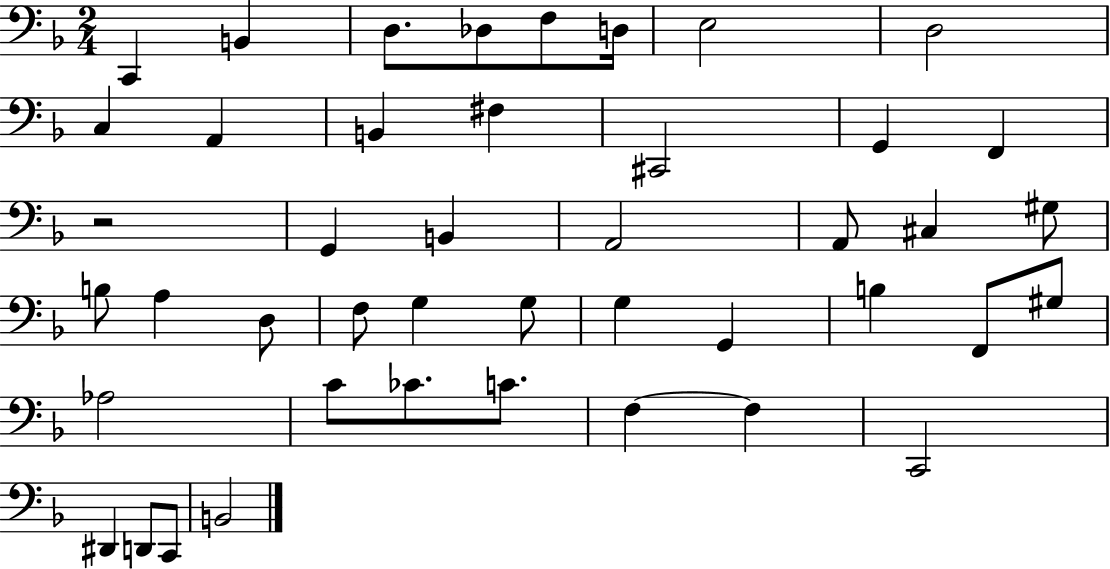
{
  \clef bass
  \numericTimeSignature
  \time 2/4
  \key f \major
  c,4 b,4 | d8. des8 f8 d16 | e2 | d2 | \break c4 a,4 | b,4 fis4 | cis,2 | g,4 f,4 | \break r2 | g,4 b,4 | a,2 | a,8 cis4 gis8 | \break b8 a4 d8 | f8 g4 g8 | g4 g,4 | b4 f,8 gis8 | \break aes2 | c'8 ces'8. c'8. | f4~ f4 | c,2 | \break dis,4 d,8 c,8 | b,2 | \bar "|."
}